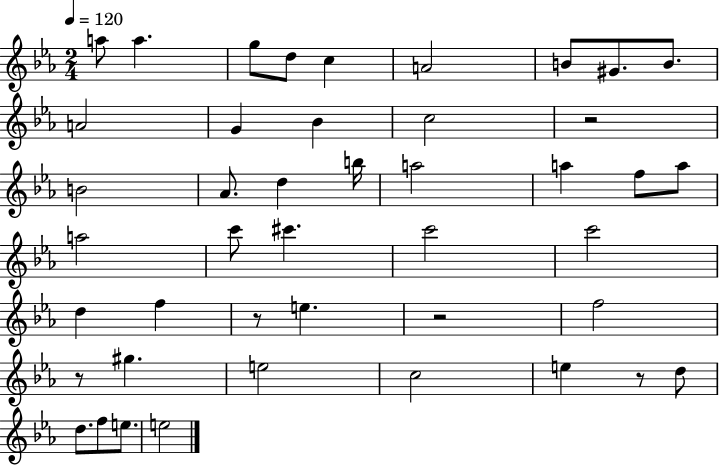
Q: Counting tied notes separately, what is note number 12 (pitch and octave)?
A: Bb4